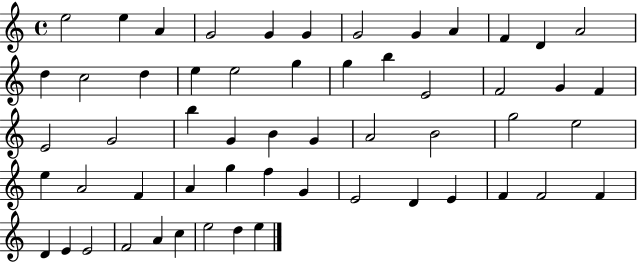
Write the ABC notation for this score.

X:1
T:
M:C
L:1/8
K:C
e4 e2 A2 | G4 G2 G2 | G4 G2 A2 | F2 D2 A4 |
d2 c4 d2 | e2 e4 g2 | g2 b2 E4 | F4 G2 F2 |
E4 G4 | b2 G2 B2 G2 | A4 B4 | g4 e4 |
e2 A4 F2 | A2 g2 f2 G2 | E4 D2 E2 | F2 F4 F2 |
D2 E2 E4 | F4 A2 c2 | e4 d2 e2 |]